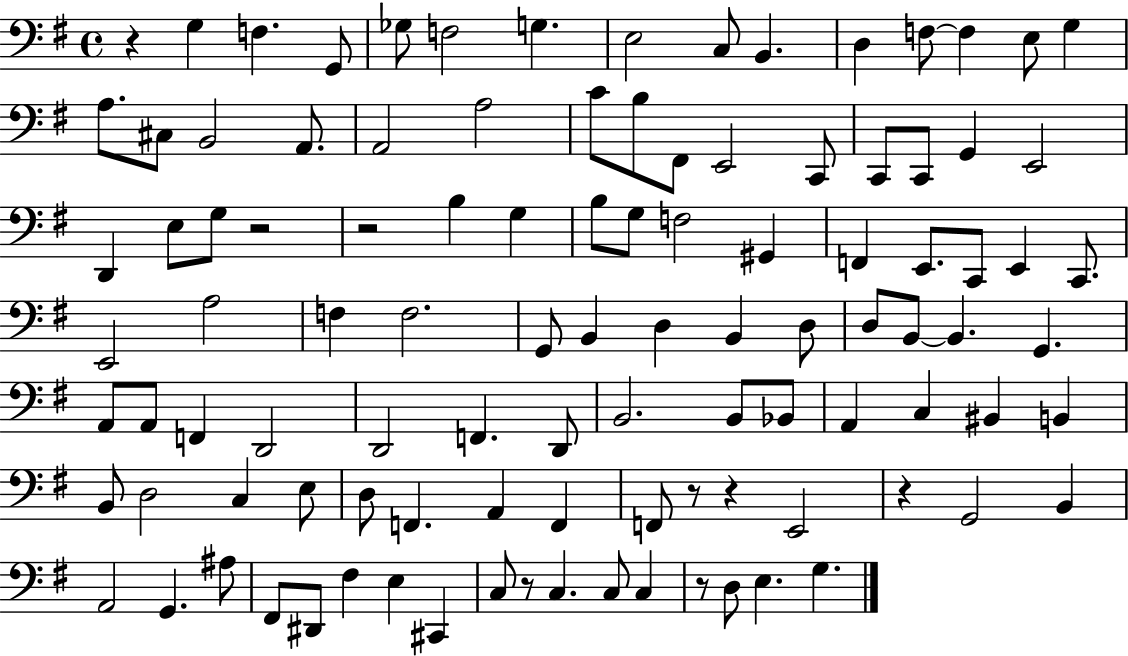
R/q G3/q F3/q. G2/e Gb3/e F3/h G3/q. E3/h C3/e B2/q. D3/q F3/e F3/q E3/e G3/q A3/e. C#3/e B2/h A2/e. A2/h A3/h C4/e B3/e F#2/e E2/h C2/e C2/e C2/e G2/q E2/h D2/q E3/e G3/e R/h R/h B3/q G3/q B3/e G3/e F3/h G#2/q F2/q E2/e. C2/e E2/q C2/e. E2/h A3/h F3/q F3/h. G2/e B2/q D3/q B2/q D3/e D3/e B2/e B2/q. G2/q. A2/e A2/e F2/q D2/h D2/h F2/q. D2/e B2/h. B2/e Bb2/e A2/q C3/q B#2/q B2/q B2/e D3/h C3/q E3/e D3/e F2/q. A2/q F2/q F2/e R/e R/q E2/h R/q G2/h B2/q A2/h G2/q. A#3/e F#2/e D#2/e F#3/q E3/q C#2/q C3/e R/e C3/q. C3/e C3/q R/e D3/e E3/q. G3/q.